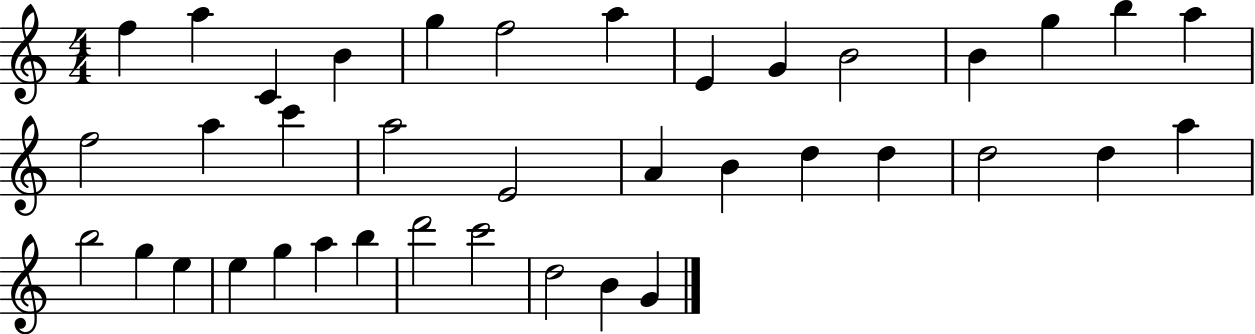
F5/q A5/q C4/q B4/q G5/q F5/h A5/q E4/q G4/q B4/h B4/q G5/q B5/q A5/q F5/h A5/q C6/q A5/h E4/h A4/q B4/q D5/q D5/q D5/h D5/q A5/q B5/h G5/q E5/q E5/q G5/q A5/q B5/q D6/h C6/h D5/h B4/q G4/q